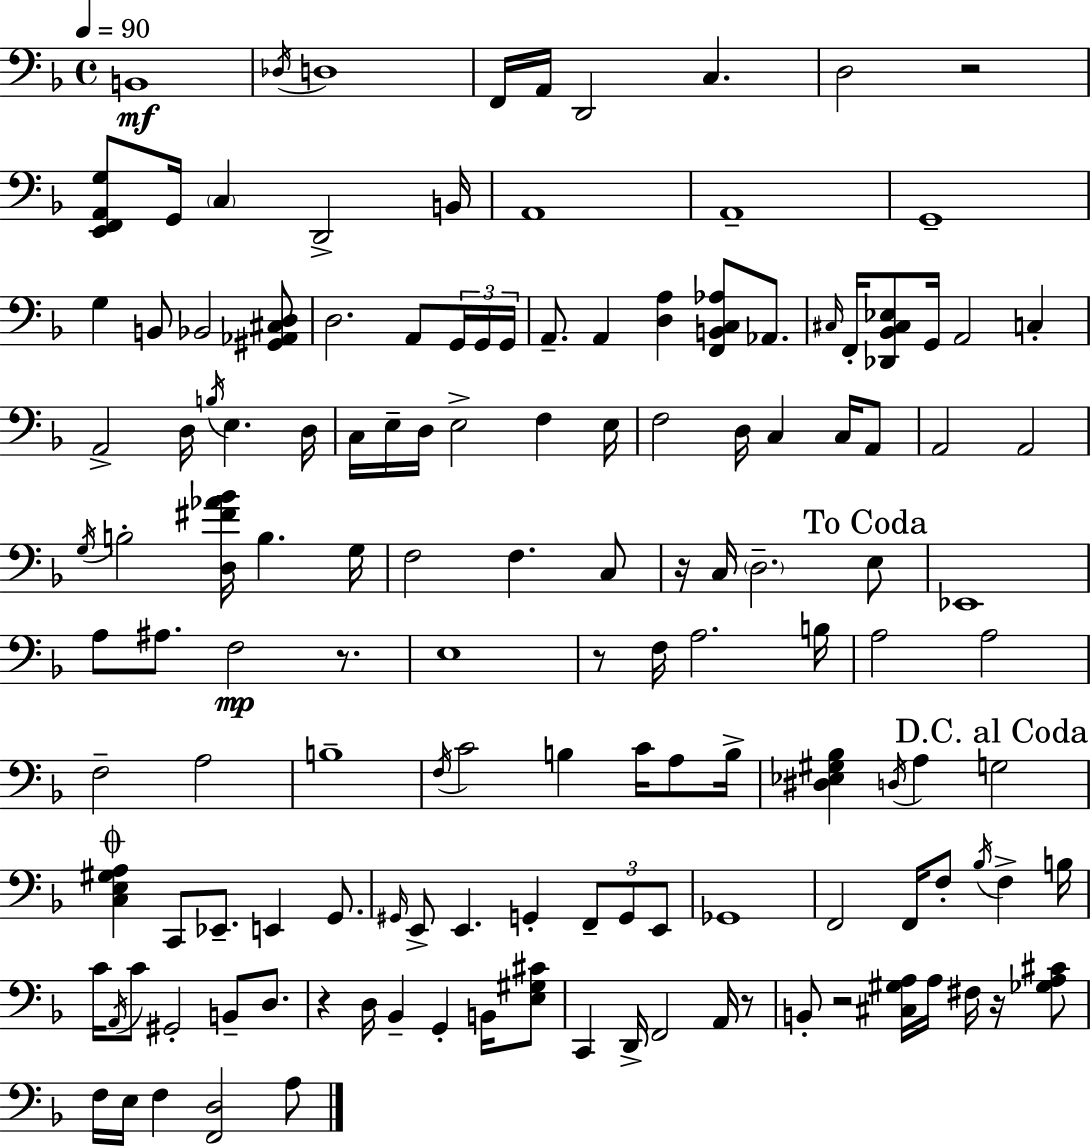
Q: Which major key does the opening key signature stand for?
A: F major